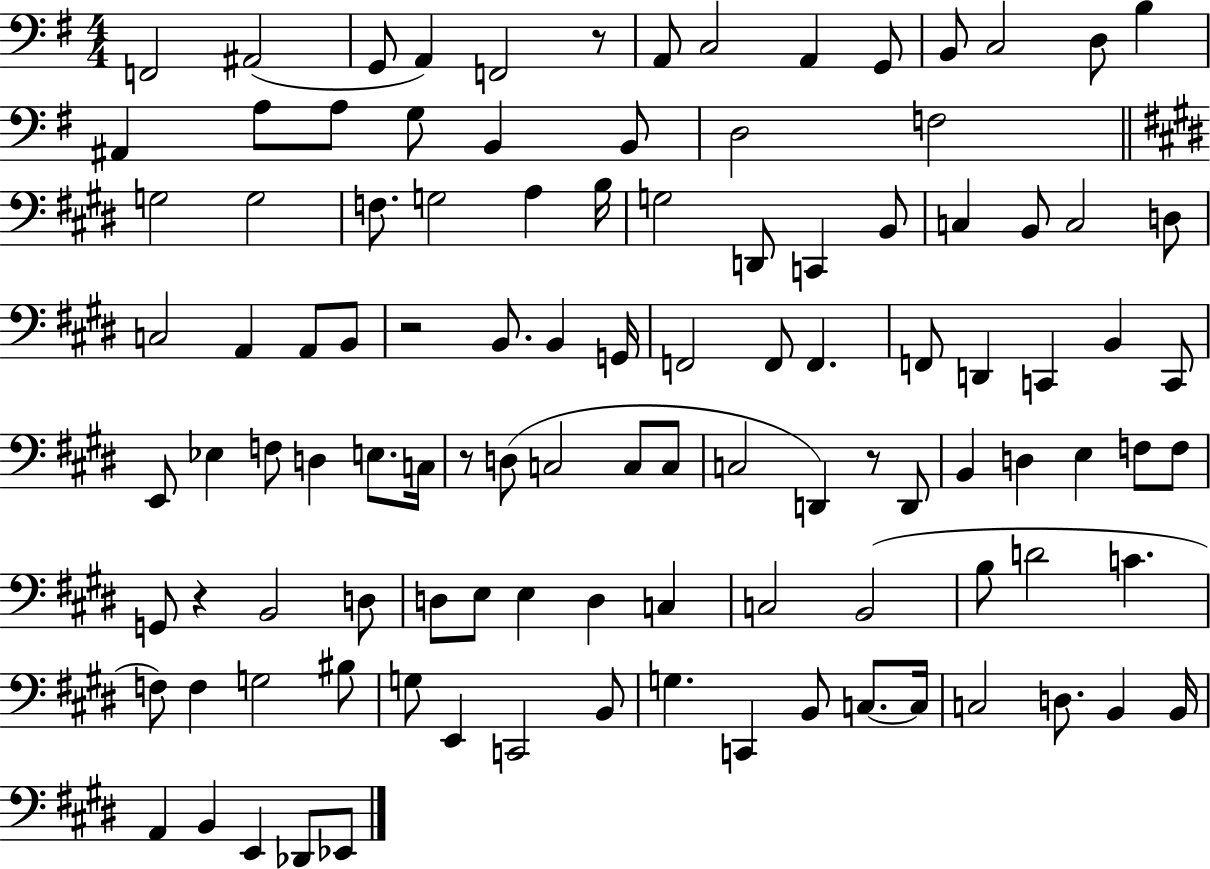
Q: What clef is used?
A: bass